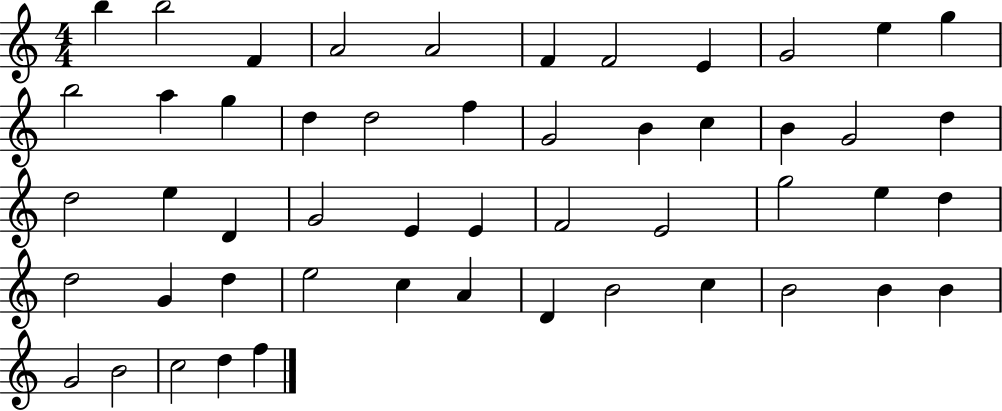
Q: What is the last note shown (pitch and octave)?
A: F5